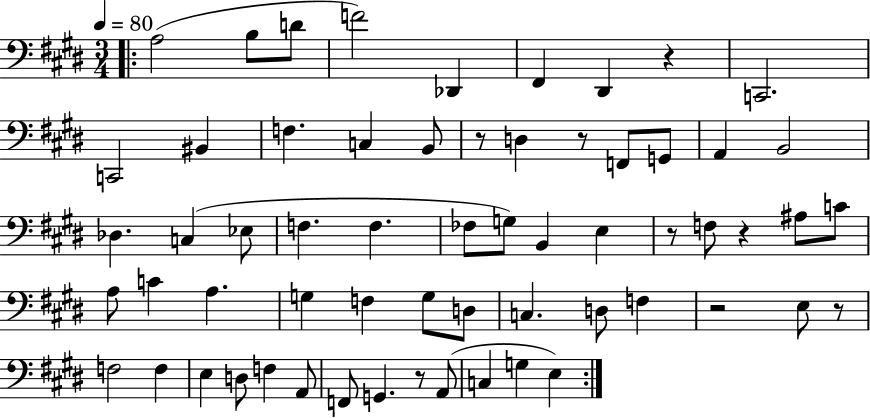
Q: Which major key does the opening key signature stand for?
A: E major